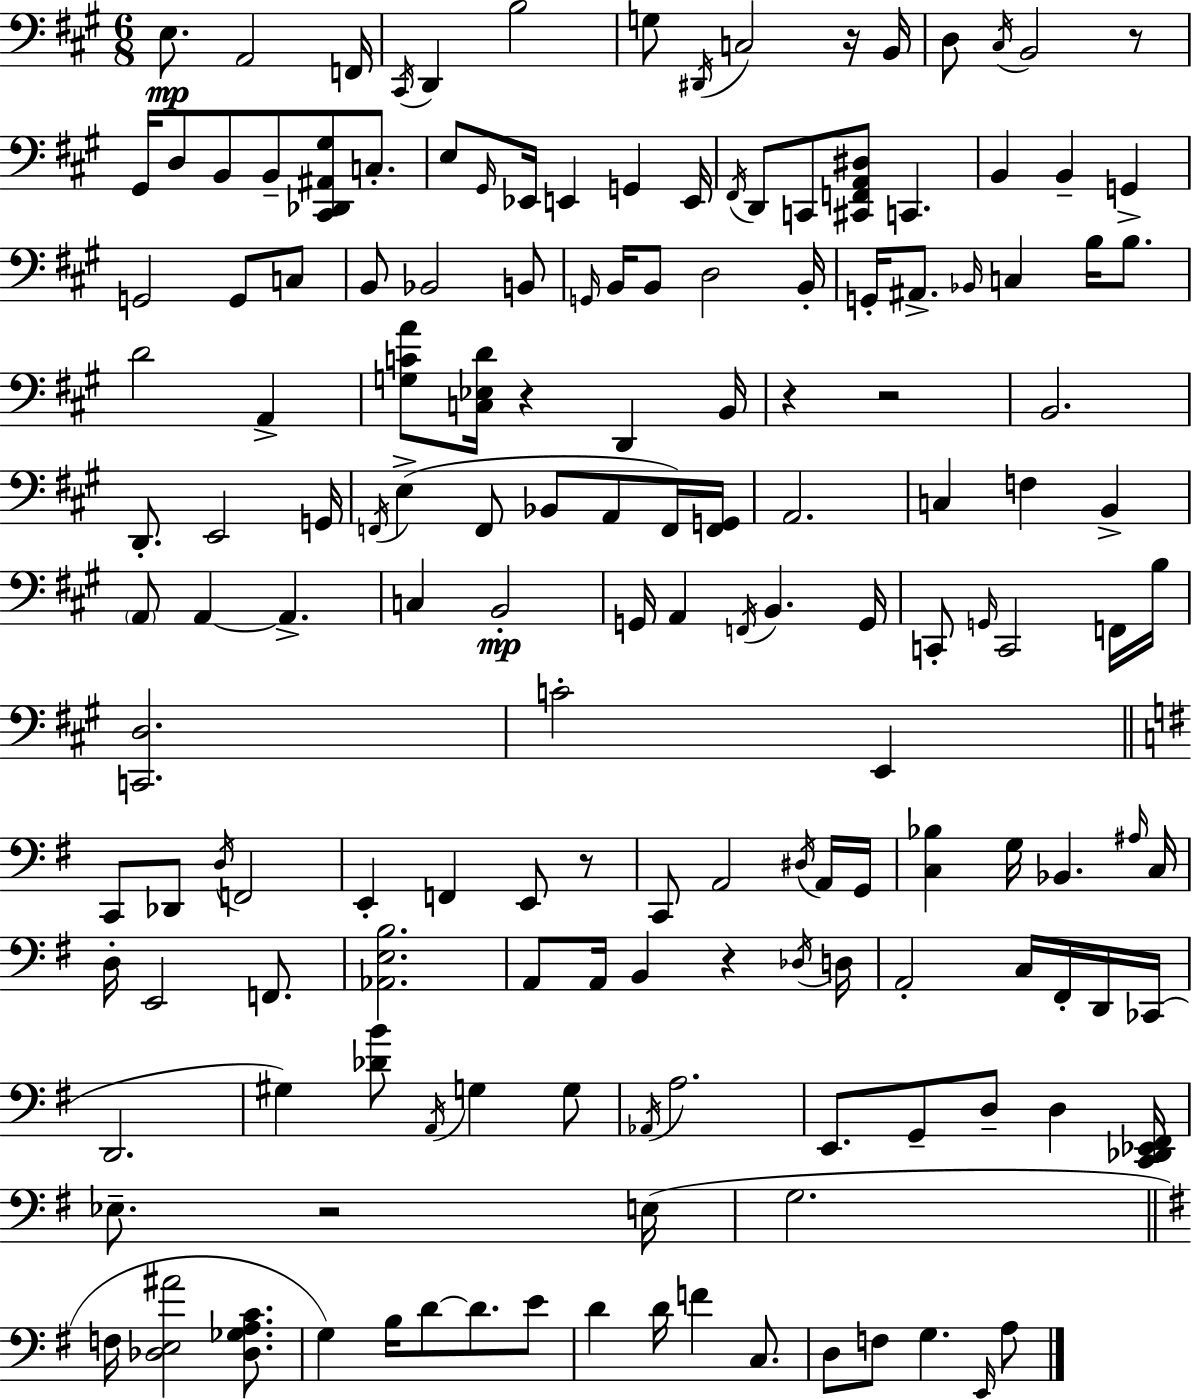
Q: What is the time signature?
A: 6/8